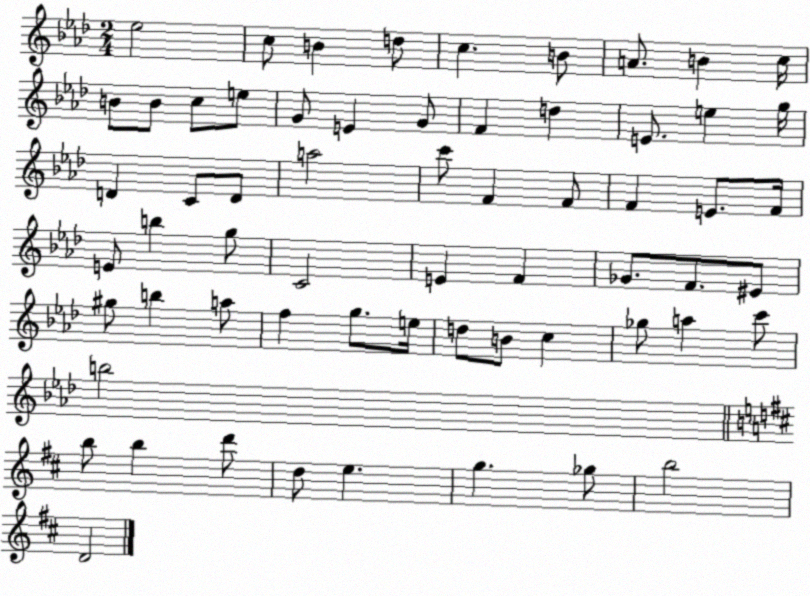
X:1
T:
M:2/4
L:1/8
K:Ab
e4 | c =B2 =d | c3 =B | =A3/2 =B2 c/2 |
=B =B c =e | G =E2 G | F2 =d2 | =E3/2 =e2 g/2 |
=D2 C =D | =a4 | c' F2 F | F2 =E3/2 F/2 |
=E =b2 g | C4 | =E2 F2 | _G3/2 F3/2 ^E |
^g =b2 =a | f2 g3/2 =e/2 | =d =B c2 | _g =a2 c' |
=b4 ||
K:D
b b2 d' | d e3 | g3 _g | b4 |
D4 |]